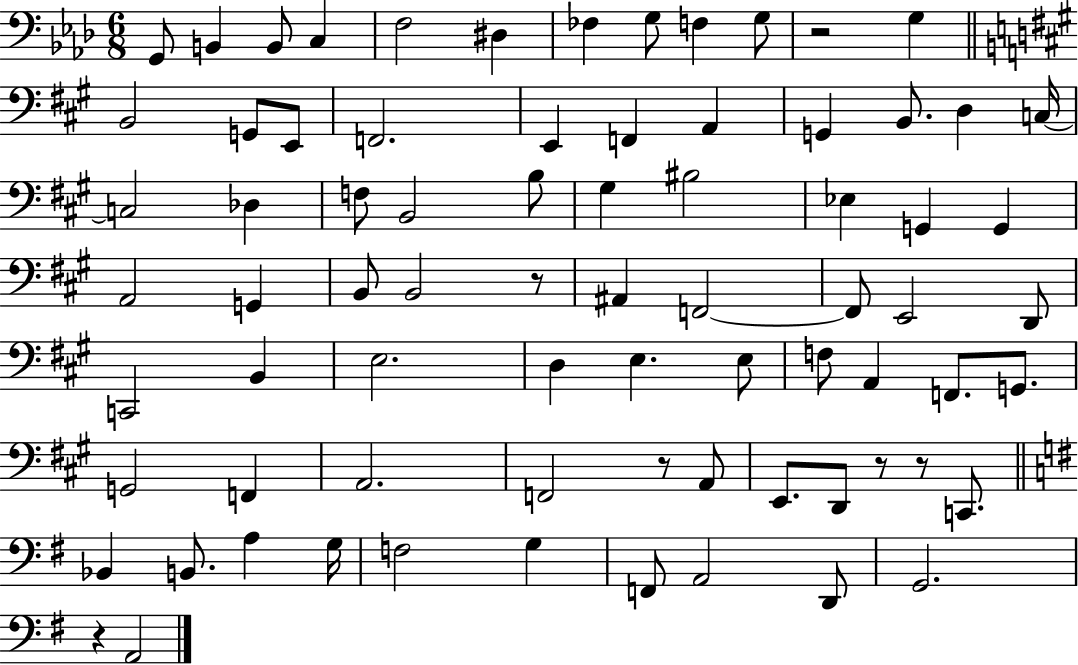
{
  \clef bass
  \numericTimeSignature
  \time 6/8
  \key aes \major
  g,8 b,4 b,8 c4 | f2 dis4 | fes4 g8 f4 g8 | r2 g4 | \break \bar "||" \break \key a \major b,2 g,8 e,8 | f,2. | e,4 f,4 a,4 | g,4 b,8. d4 c16~ | \break c2 des4 | f8 b,2 b8 | gis4 bis2 | ees4 g,4 g,4 | \break a,2 g,4 | b,8 b,2 r8 | ais,4 f,2~ | f,8 e,2 d,8 | \break c,2 b,4 | e2. | d4 e4. e8 | f8 a,4 f,8. g,8. | \break g,2 f,4 | a,2. | f,2 r8 a,8 | e,8. d,8 r8 r8 c,8. | \break \bar "||" \break \key g \major bes,4 b,8. a4 g16 | f2 g4 | f,8 a,2 d,8 | g,2. | \break r4 a,2 | \bar "|."
}